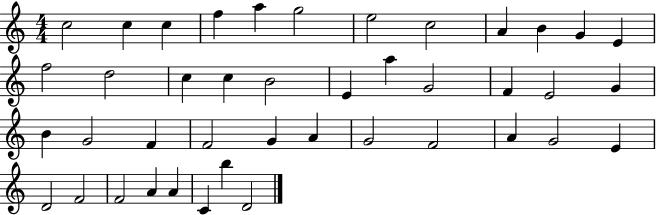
C5/h C5/q C5/q F5/q A5/q G5/h E5/h C5/h A4/q B4/q G4/q E4/q F5/h D5/h C5/q C5/q B4/h E4/q A5/q G4/h F4/q E4/h G4/q B4/q G4/h F4/q F4/h G4/q A4/q G4/h F4/h A4/q G4/h E4/q D4/h F4/h F4/h A4/q A4/q C4/q B5/q D4/h